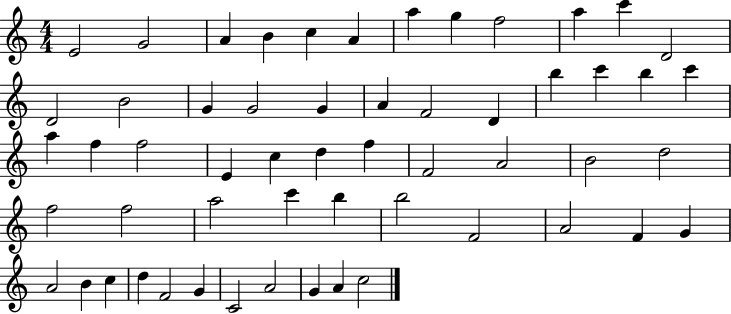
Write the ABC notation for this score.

X:1
T:
M:4/4
L:1/8
K:C
E4 G4 | A2 B2 c2 A2 | a2 g2 f4 | a2 c'2 D4 |
D4 B4 | G2 G4 G2 | A2 F4 D2 | b2 c'2 b2 c'2 |
a2 f2 f4 | E2 c2 d2 f2 | F4 A4 | B4 d4 |
f4 f4 | a4 c'2 b2 | b4 F4 | A4 F2 G2 |
A4 B2 c2 | d2 F4 G2 | C4 A4 | G2 A2 c4 |]